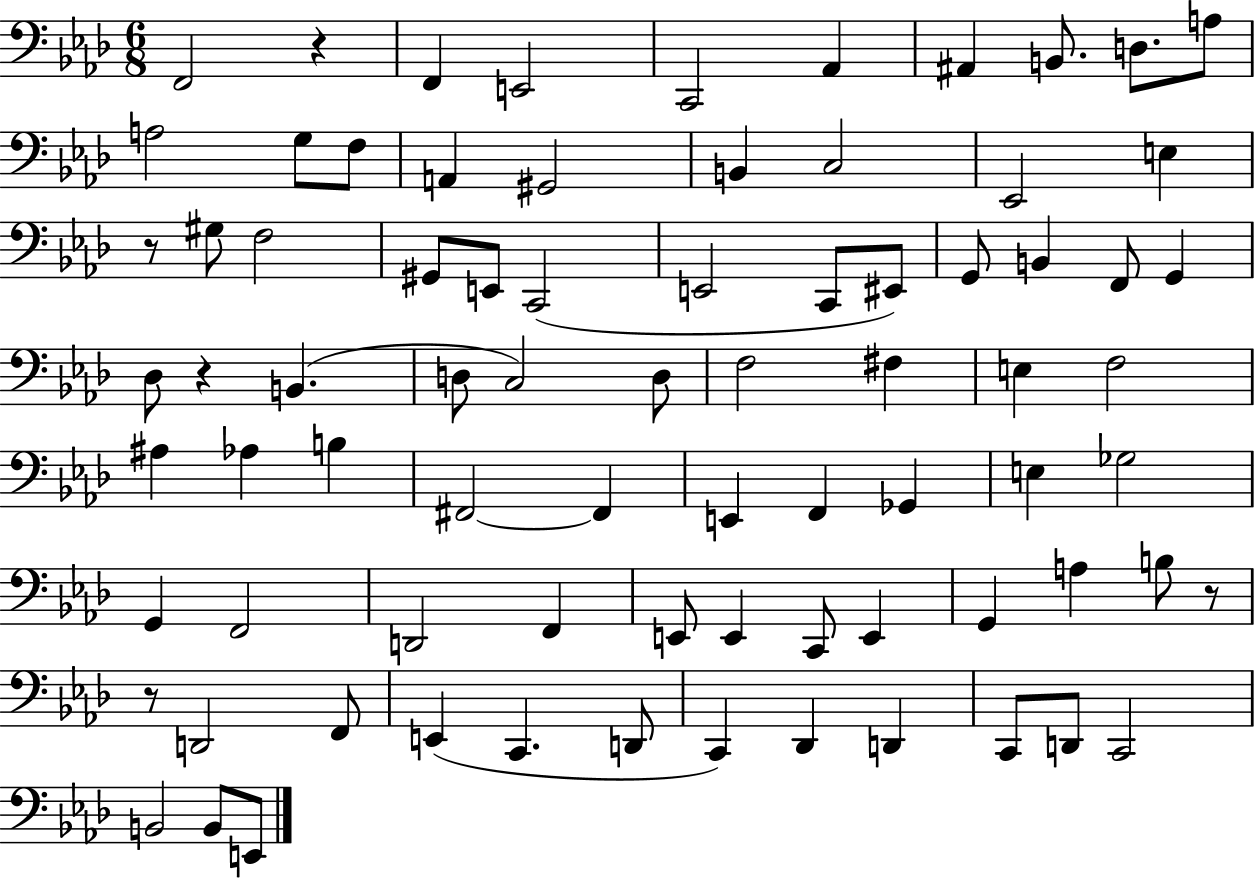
X:1
T:
M:6/8
L:1/8
K:Ab clef=bass
F,,4 z2 | F,,2 =E,,4 | C,,4 A,,2 | ^A,,2 =B,,3/2 =D,3/2 =A, |
=A,4 G, F, | =A,,2 ^G,,4 | =B,,2 C,4 | E,,4 =E,2 |
z ^G, F,4 | ^G,, =E,, (C,,4 | =E,,4 C,, ^E,,) | G,, =B,,2 F,, G,,2 |
D, z2 (=B,,3 | =D, C,4) =D, | F,4 ^F,2 | =E,2 F,4 |
^A,2 _A,2 =B,2 | ^F,,4- ^F,,2 | =E,,2 F,,2 _G,,2 | =E,2 _G,4 |
G,,2 F,,4 | =D,,4 F,,2 | =E,, =E,,2 C,, =E,,2 | G,,2 =A,2 =B, z |
z =D,,4 F,, | (=E,,2 C,,3 =D,, | C,,2) D,,2 =D,,2 | C,, =D,, C,,4 |
=B,,4 =B,, =E,, |]